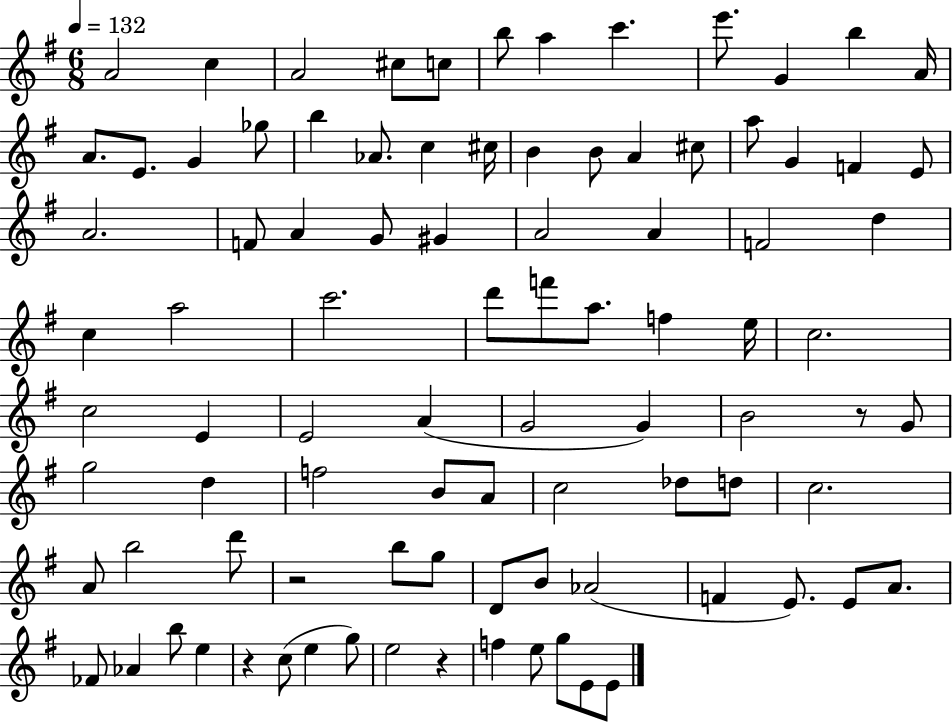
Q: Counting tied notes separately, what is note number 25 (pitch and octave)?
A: A5